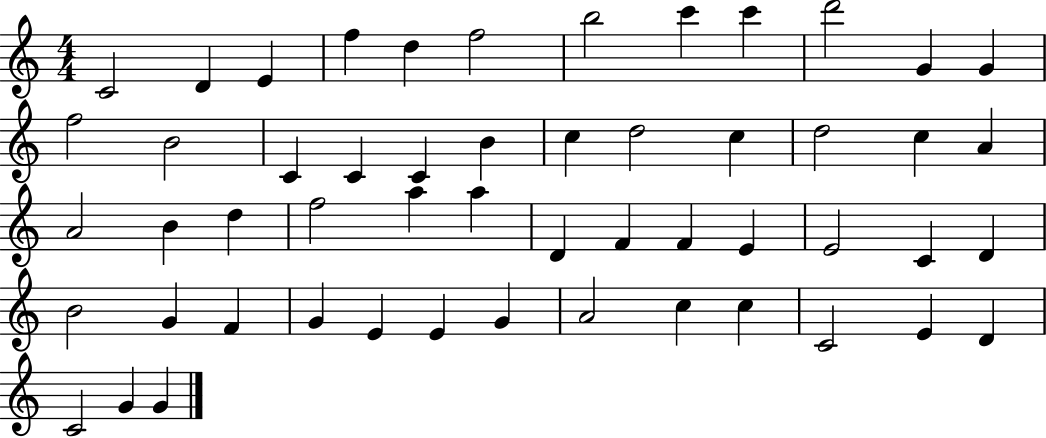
{
  \clef treble
  \numericTimeSignature
  \time 4/4
  \key c \major
  c'2 d'4 e'4 | f''4 d''4 f''2 | b''2 c'''4 c'''4 | d'''2 g'4 g'4 | \break f''2 b'2 | c'4 c'4 c'4 b'4 | c''4 d''2 c''4 | d''2 c''4 a'4 | \break a'2 b'4 d''4 | f''2 a''4 a''4 | d'4 f'4 f'4 e'4 | e'2 c'4 d'4 | \break b'2 g'4 f'4 | g'4 e'4 e'4 g'4 | a'2 c''4 c''4 | c'2 e'4 d'4 | \break c'2 g'4 g'4 | \bar "|."
}